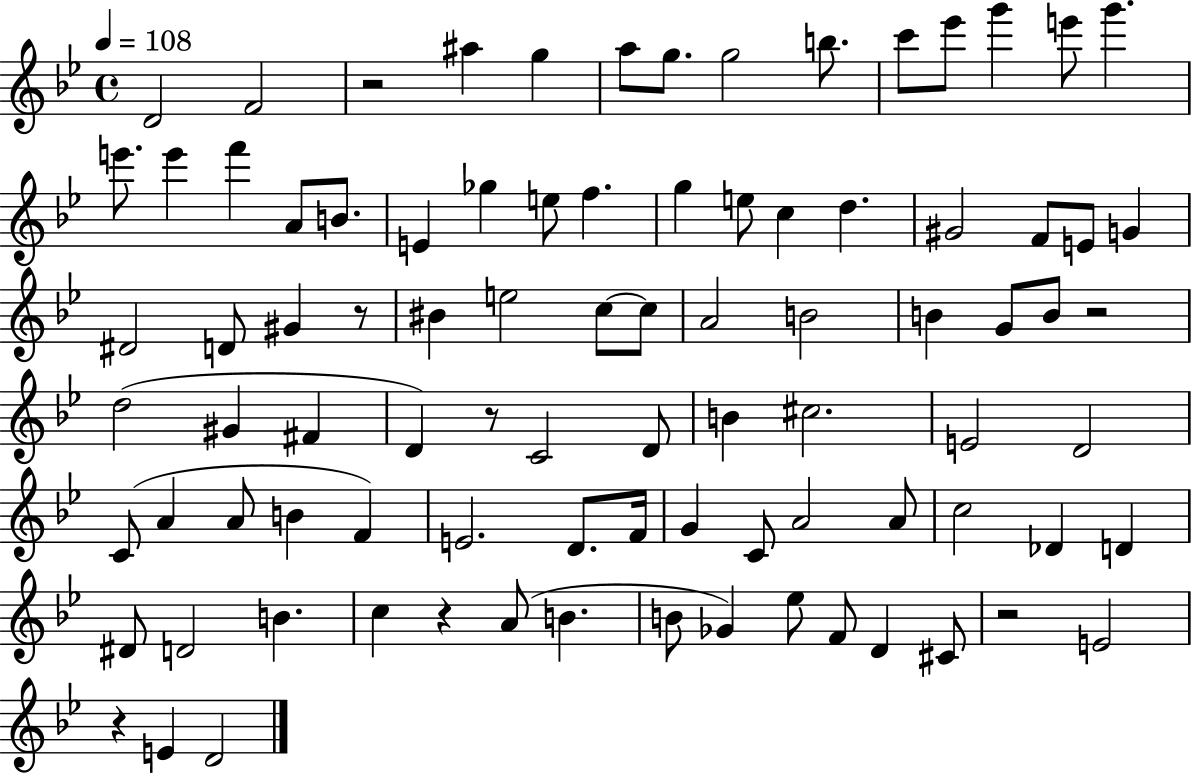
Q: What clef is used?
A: treble